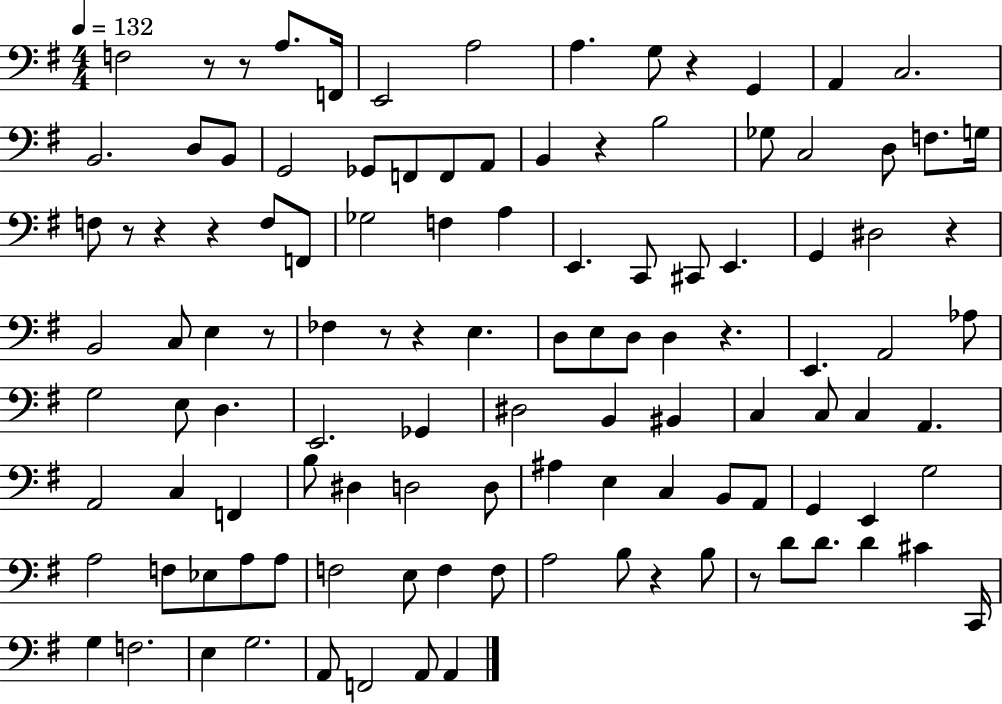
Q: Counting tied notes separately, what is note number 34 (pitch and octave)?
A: C#2